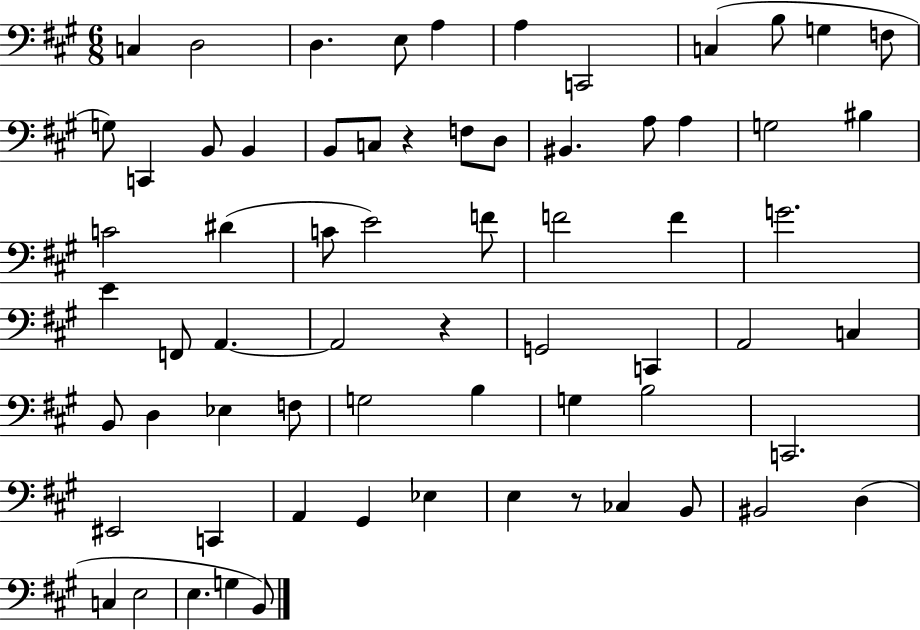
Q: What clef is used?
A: bass